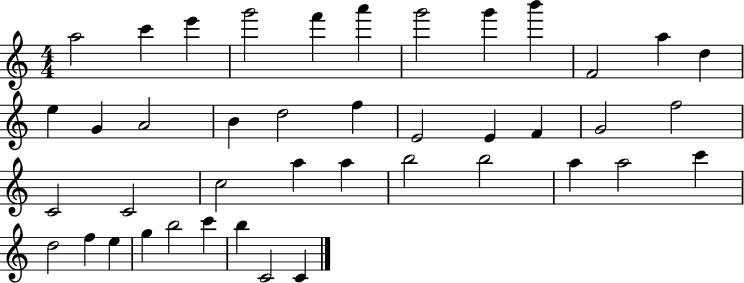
{
  \clef treble
  \numericTimeSignature
  \time 4/4
  \key c \major
  a''2 c'''4 e'''4 | g'''2 f'''4 a'''4 | g'''2 g'''4 b'''4 | f'2 a''4 d''4 | \break e''4 g'4 a'2 | b'4 d''2 f''4 | e'2 e'4 f'4 | g'2 f''2 | \break c'2 c'2 | c''2 a''4 a''4 | b''2 b''2 | a''4 a''2 c'''4 | \break d''2 f''4 e''4 | g''4 b''2 c'''4 | b''4 c'2 c'4 | \bar "|."
}